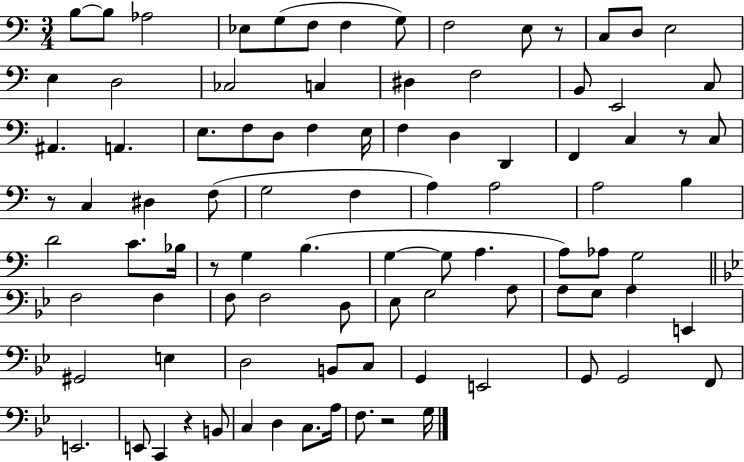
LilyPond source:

{
  \clef bass
  \numericTimeSignature
  \time 3/4
  \key c \major
  b8~ b8 aes2 | ees8 g8( f8 f4 g8) | f2 e8 r8 | c8 d8 e2 | \break e4 d2 | ces2 c4 | dis4 f2 | b,8 e,2 c8 | \break ais,4. a,4. | e8. f8 d8 f4 e16 | f4 d4 d,4 | f,4 c4 r8 c8 | \break r8 c4 dis4 f8( | g2 f4 | a4) a2 | a2 b4 | \break d'2 c'8. bes16 | r8 g4 b4.( | g4~ g8 a4. | a8) aes8 g2 | \break \bar "||" \break \key bes \major f2 f4 | f8 f2 d8 | ees8 g2 a8 | a8 g8 a4 e,4 | \break gis,2 e4 | d2 b,8 c8 | g,4 e,2 | g,8 g,2 f,8 | \break e,2. | e,8 c,4 r4 b,8 | c4 d4 c8. a16 | f8. r2 g16 | \break \bar "|."
}